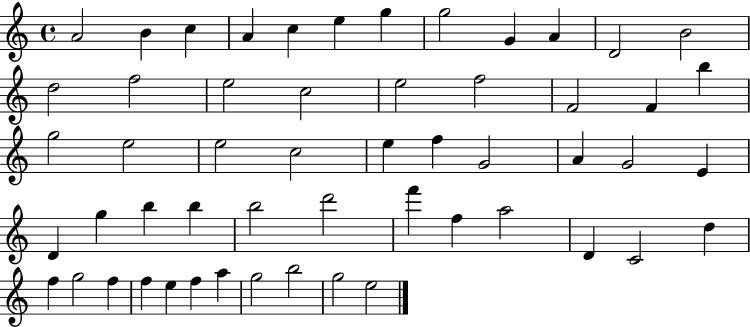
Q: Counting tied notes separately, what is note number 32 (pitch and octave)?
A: D4